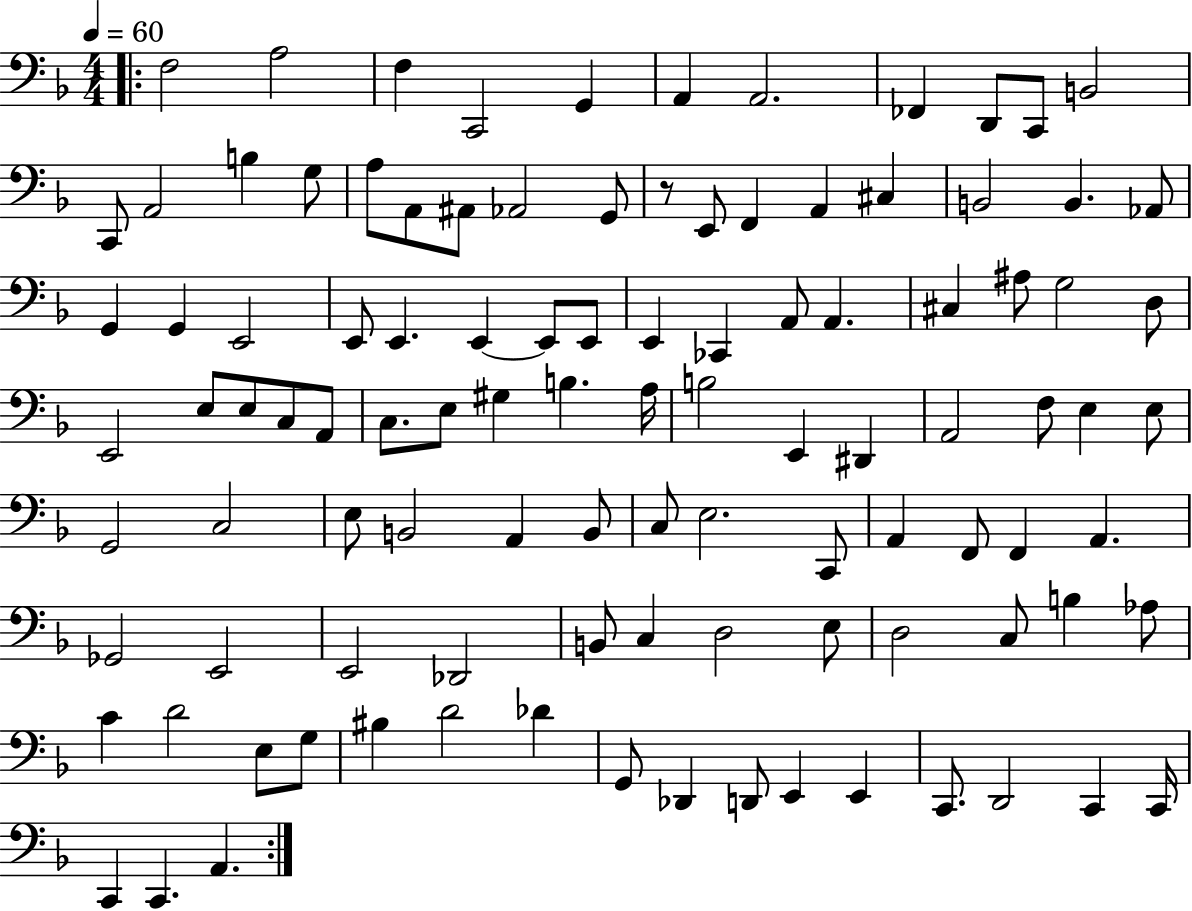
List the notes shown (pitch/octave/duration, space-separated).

F3/h A3/h F3/q C2/h G2/q A2/q A2/h. Fb2/q D2/e C2/e B2/h C2/e A2/h B3/q G3/e A3/e A2/e A#2/e Ab2/h G2/e R/e E2/e F2/q A2/q C#3/q B2/h B2/q. Ab2/e G2/q G2/q E2/h E2/e E2/q. E2/q E2/e E2/e E2/q Cb2/q A2/e A2/q. C#3/q A#3/e G3/h D3/e E2/h E3/e E3/e C3/e A2/e C3/e. E3/e G#3/q B3/q. A3/s B3/h E2/q D#2/q A2/h F3/e E3/q E3/e G2/h C3/h E3/e B2/h A2/q B2/e C3/e E3/h. C2/e A2/q F2/e F2/q A2/q. Gb2/h E2/h E2/h Db2/h B2/e C3/q D3/h E3/e D3/h C3/e B3/q Ab3/e C4/q D4/h E3/e G3/e B#3/q D4/h Db4/q G2/e Db2/q D2/e E2/q E2/q C2/e. D2/h C2/q C2/s C2/q C2/q. A2/q.